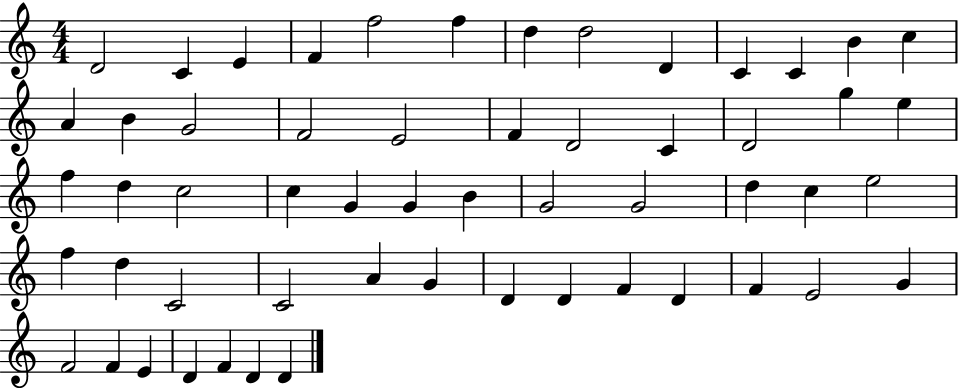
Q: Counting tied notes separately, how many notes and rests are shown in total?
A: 56